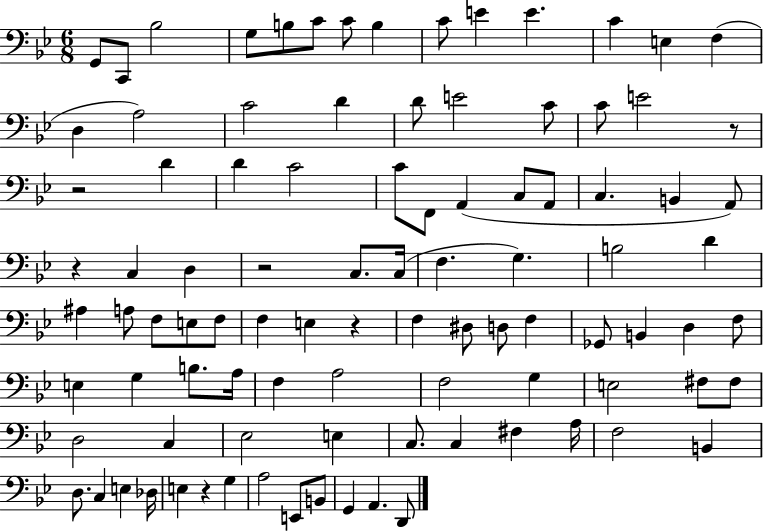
G2/e C2/e Bb3/h G3/e B3/e C4/e C4/e B3/q C4/e E4/q E4/q. C4/q E3/q F3/q D3/q A3/h C4/h D4/q D4/e E4/h C4/e C4/e E4/h R/e R/h D4/q D4/q C4/h C4/e F2/e A2/q C3/e A2/e C3/q. B2/q A2/e R/q C3/q D3/q R/h C3/e. C3/s F3/q. G3/q. B3/h D4/q A#3/q A3/e F3/e E3/e F3/e F3/q E3/q R/q F3/q D#3/e D3/e F3/q Gb2/e B2/q D3/q F3/e E3/q G3/q B3/e. A3/s F3/q A3/h F3/h G3/q E3/h F#3/e F#3/e D3/h C3/q Eb3/h E3/q C3/e. C3/q F#3/q A3/s F3/h B2/q D3/e. C3/q E3/q Db3/s E3/q R/q G3/q A3/h E2/e B2/e G2/q A2/q. D2/e